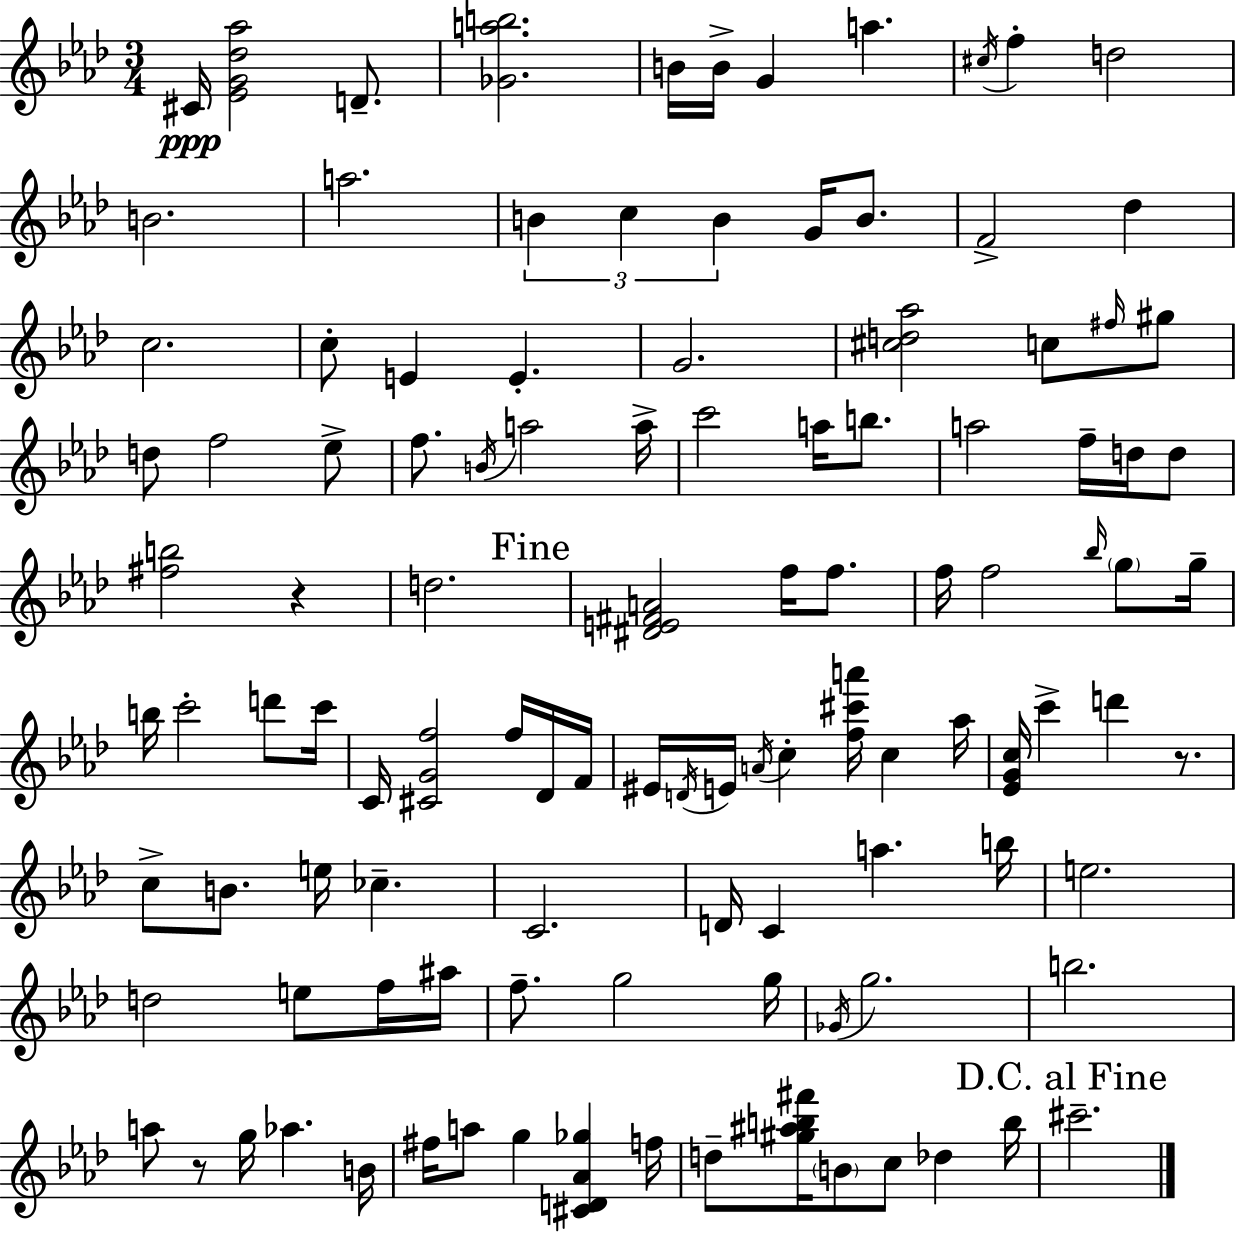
C#4/s [Eb4,G4,Db5,Ab5]/h D4/e. [Gb4,A5,B5]/h. B4/s B4/s G4/q A5/q. {C#5/s} F5/q D5/h B4/h. A5/h. 3(B4/q C5/q B4/q) G4/s B4/e. F4/h Db5/q C5/h. C5/e E4/q E4/q. G4/h. [C#5,D5,Ab5]/h C5/e {F#5/s} G#5/e D5/e F5/h Eb5/e F5/e. {B4/s} A5/h A5/s C6/h A5/s B5/e. A5/h F5/s D5/s D5/e [F#5,B5]/h R/q D5/h. [D#4,E4,F#4,A4]/h F5/s F5/e. F5/s F5/h {Bb5/s} G5/e G5/s B5/s C6/h D6/e C6/s C4/s [C#4,G4,F5]/h F5/s Db4/s F4/s E#4/s {D4/s} E4/s {A4/s} C5/q [F5,C#6,A6]/s C5/q Ab5/s [Eb4,G4,C5]/s C6/q D6/q R/e. C5/e B4/e. E5/s Cb5/q. C4/h. D4/s C4/q A5/q. B5/s E5/h. D5/h E5/e F5/s A#5/s F5/e. G5/h G5/s {Gb4/s} G5/h. B5/h. A5/e R/e G5/s Ab5/q. B4/s F#5/s A5/e G5/q [C#4,D4,Ab4,Gb5]/q F5/s D5/e [G#5,A#5,B5,F#6]/s B4/e C5/e Db5/q B5/s C#6/h.